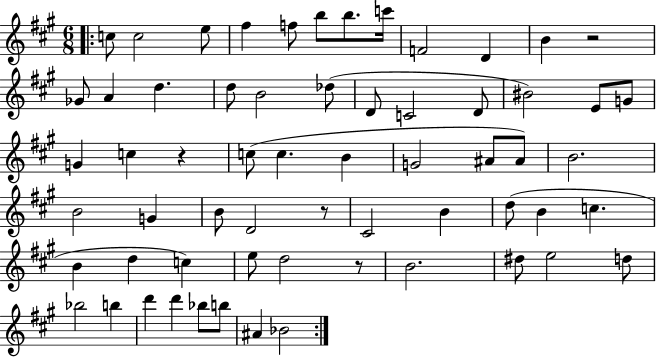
{
  \clef treble
  \numericTimeSignature
  \time 6/8
  \key a \major
  \repeat volta 2 { \bar ".|:" c''8 c''2 e''8 | fis''4 f''8 b''8 b''8. c'''16 | f'2 d'4 | b'4 r2 | \break ges'8 a'4 d''4. | d''8 b'2 des''8( | d'8 c'2 d'8 | bis'2) e'8 g'8 | \break g'4 c''4 r4 | c''8( c''4. b'4 | g'2 ais'8 ais'8) | b'2. | \break b'2 g'4 | b'8 d'2 r8 | cis'2 b'4 | d''8( b'4 c''4. | \break b'4 d''4 c''4) | e''8 d''2 r8 | b'2. | dis''8 e''2 d''8 | \break bes''2 b''4 | d'''4 d'''4 bes''8 b''8 | ais'4 bes'2 | }
}